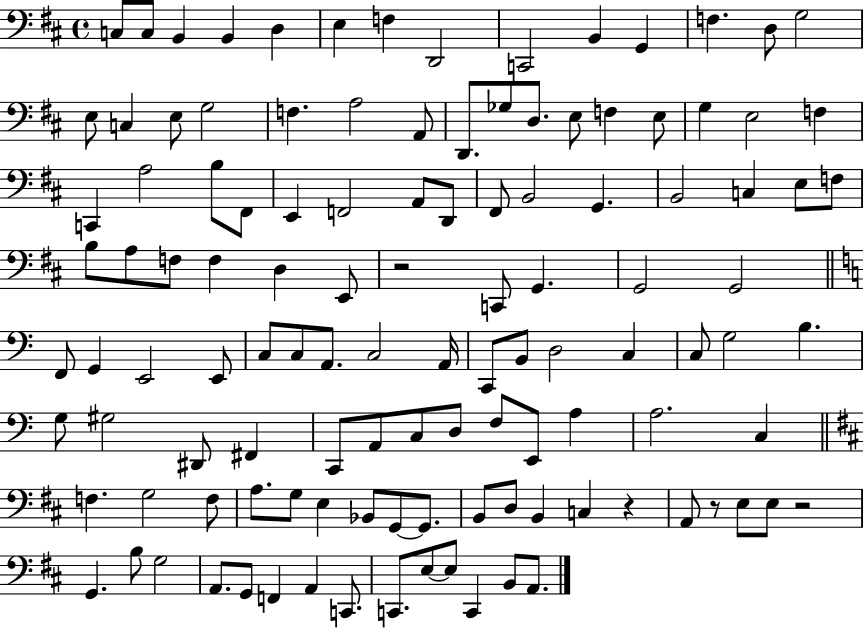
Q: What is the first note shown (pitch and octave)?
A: C3